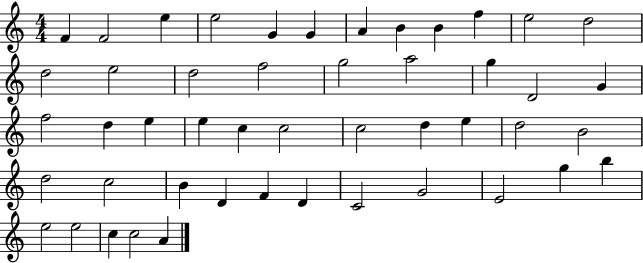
X:1
T:
M:4/4
L:1/8
K:C
F2 F4 e2 | e4 G2 G2 | A2 B2 B2 f2 | e4 d4 |
d4 e4 | d4 f4 | g4 a4 | g2 D4 G2 |
f4 d2 e2 | e2 c2 c4 | c4 d2 e2 | d4 B4 |
d4 c4 | B2 D2 F2 D2 | C4 G4 | E4 g2 b2 |
e4 e4 | c2 c4 A2 |]